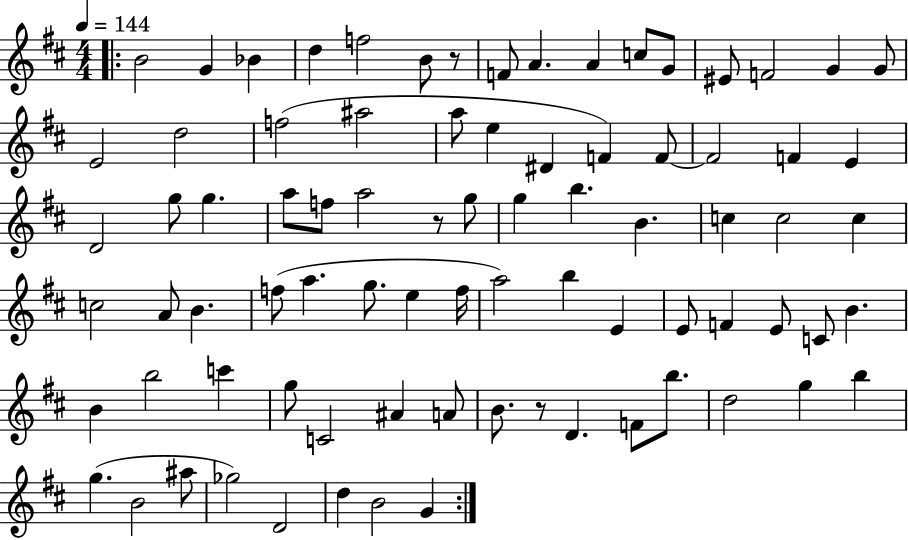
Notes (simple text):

B4/h G4/q Bb4/q D5/q F5/h B4/e R/e F4/e A4/q. A4/q C5/e G4/e E#4/e F4/h G4/q G4/e E4/h D5/h F5/h A#5/h A5/e E5/q D#4/q F4/q F4/e F4/h F4/q E4/q D4/h G5/e G5/q. A5/e F5/e A5/h R/e G5/e G5/q B5/q. B4/q. C5/q C5/h C5/q C5/h A4/e B4/q. F5/e A5/q. G5/e. E5/q F5/s A5/h B5/q E4/q E4/e F4/q E4/e C4/e B4/q. B4/q B5/h C6/q G5/e C4/h A#4/q A4/e B4/e. R/e D4/q. F4/e B5/e. D5/h G5/q B5/q G5/q. B4/h A#5/e Gb5/h D4/h D5/q B4/h G4/q